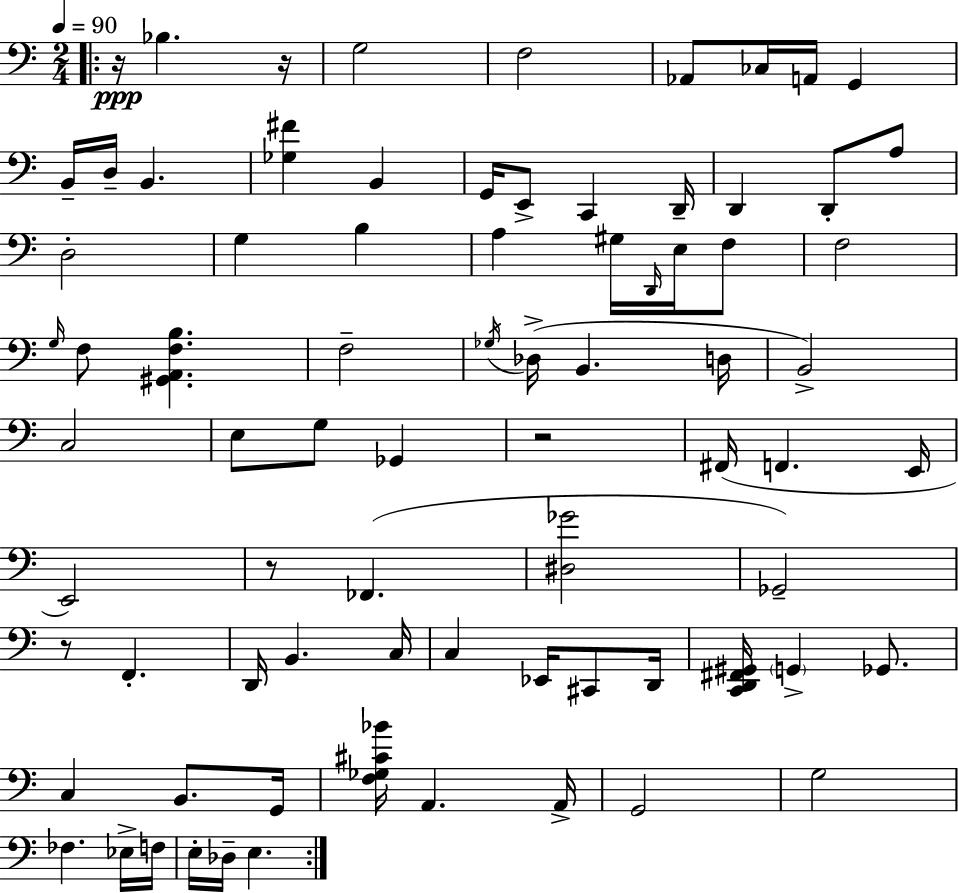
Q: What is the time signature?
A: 2/4